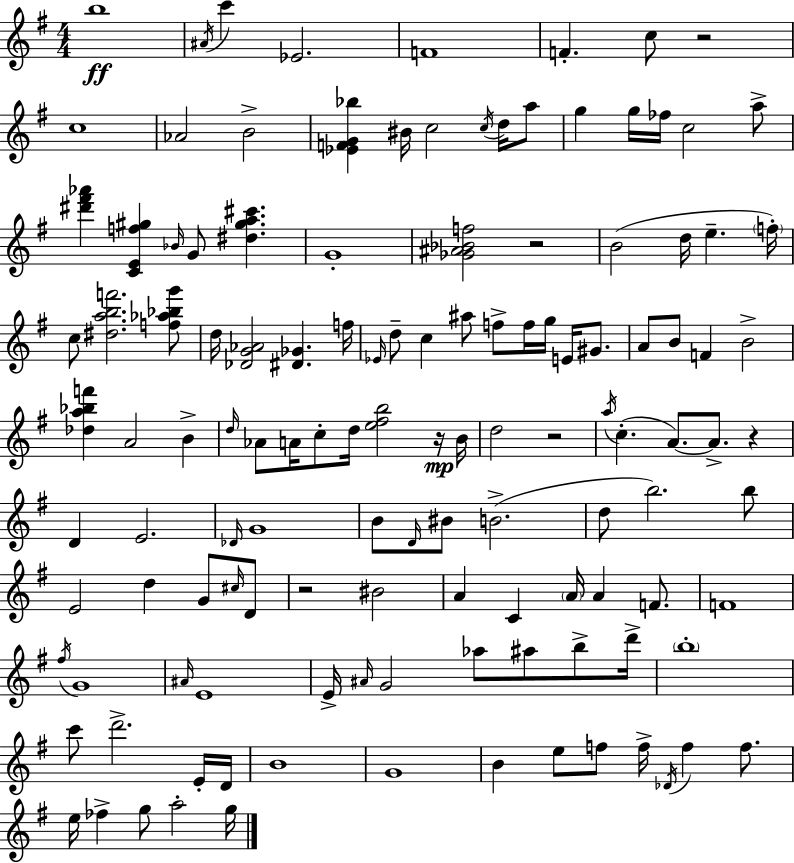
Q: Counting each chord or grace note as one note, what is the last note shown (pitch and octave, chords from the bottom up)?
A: G5